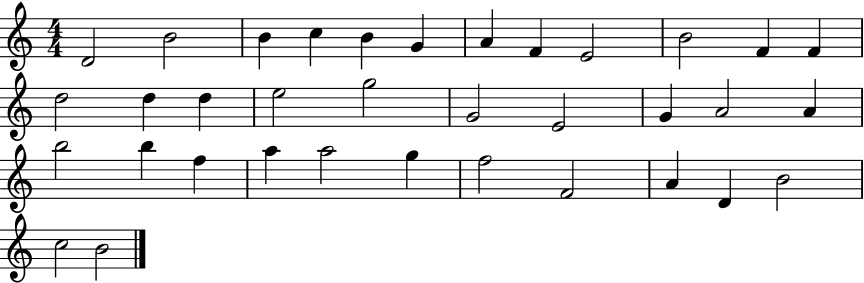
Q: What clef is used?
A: treble